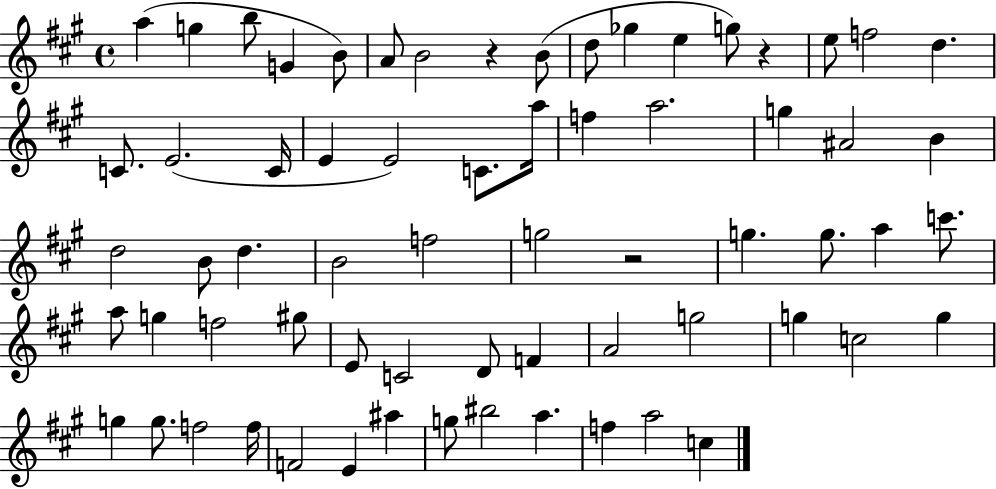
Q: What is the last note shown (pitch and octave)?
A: C5